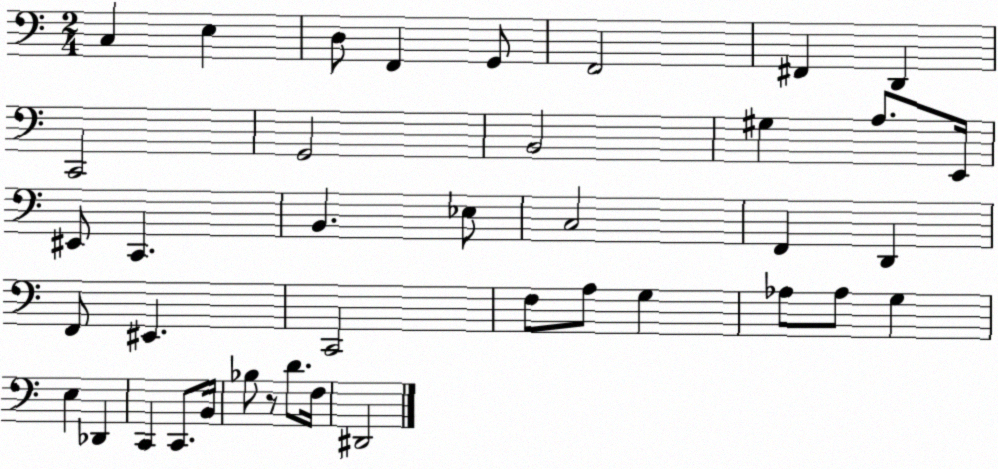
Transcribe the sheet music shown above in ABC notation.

X:1
T:
M:2/4
L:1/8
K:C clef=bass
C,2 E,2 | D, F,,2 G,, | F,,4 | ^F,,2 D,,2 |
C,,4 | G,,4 | B,,4 | ^G,2 A,3/2 E,,/2 |
^E,, C,,3 | B,,3 _E, | C,4 | F,,2 D,,2 |
F,, ^E,,3 | C,,4 | F, A, G,2 | _A, _A, G,2 |
E,2 _D,,2 | C,,2 C,,3/2 B,,/2 | _B, z D3/2 F,/2 | ^D,,4 |]